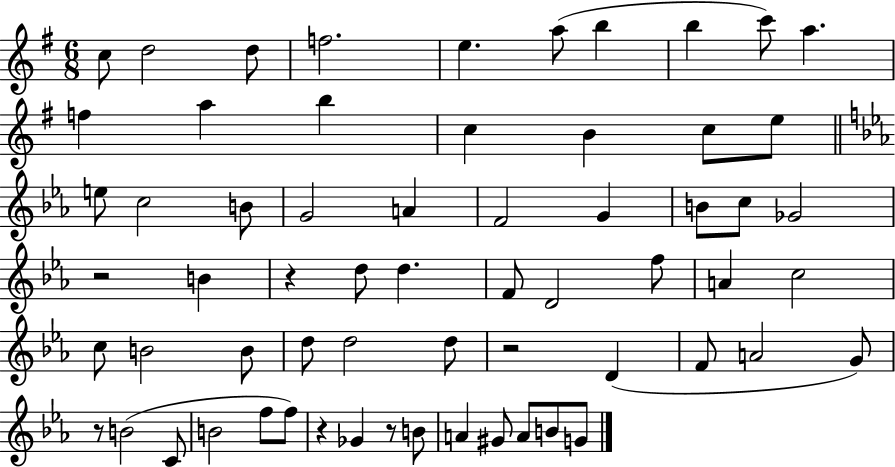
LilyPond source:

{
  \clef treble
  \numericTimeSignature
  \time 6/8
  \key g \major
  c''8 d''2 d''8 | f''2. | e''4. a''8( b''4 | b''4 c'''8) a''4. | \break f''4 a''4 b''4 | c''4 b'4 c''8 e''8 | \bar "||" \break \key ees \major e''8 c''2 b'8 | g'2 a'4 | f'2 g'4 | b'8 c''8 ges'2 | \break r2 b'4 | r4 d''8 d''4. | f'8 d'2 f''8 | a'4 c''2 | \break c''8 b'2 b'8 | d''8 d''2 d''8 | r2 d'4( | f'8 a'2 g'8) | \break r8 b'2( c'8 | b'2 f''8 f''8) | r4 ges'4 r8 b'8 | a'4 gis'8 a'8 b'8 g'8 | \break \bar "|."
}